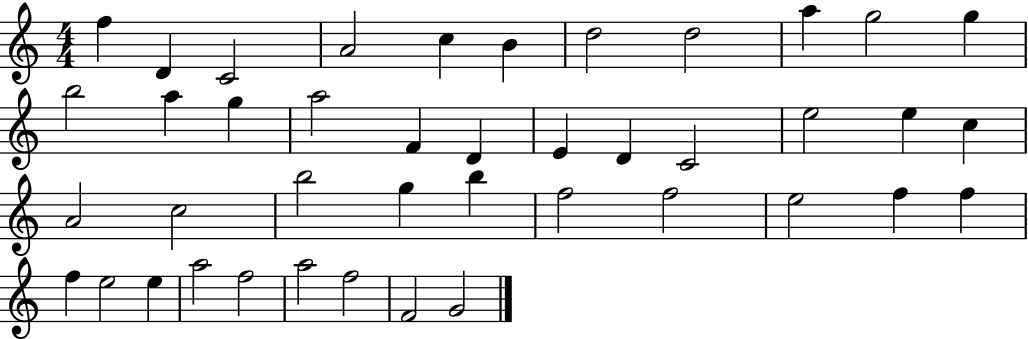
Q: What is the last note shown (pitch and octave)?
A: G4